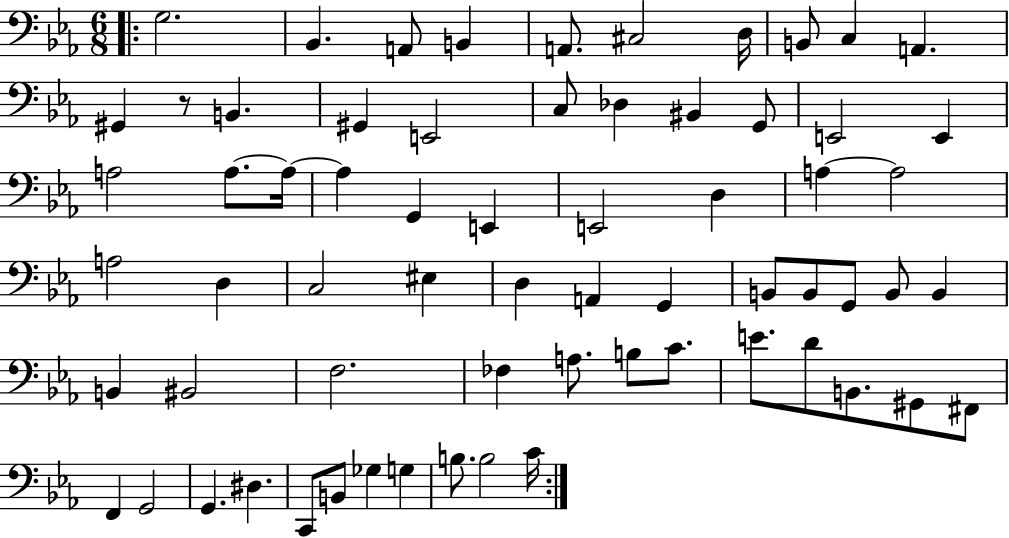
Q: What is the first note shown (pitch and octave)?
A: G3